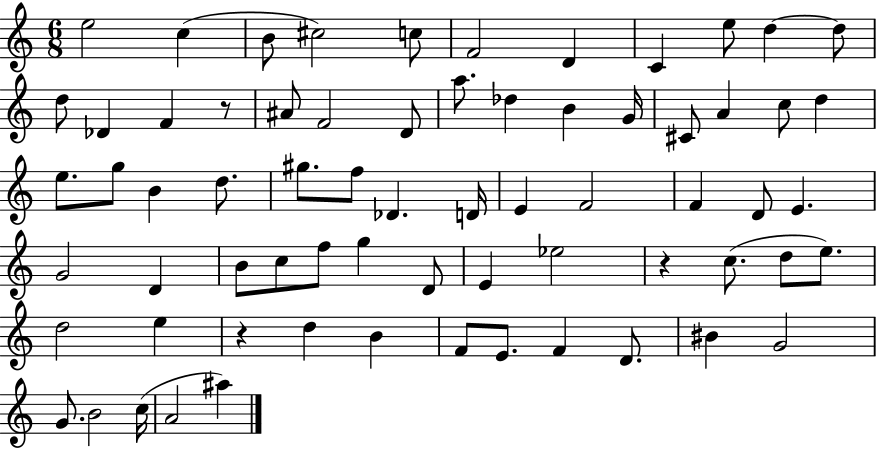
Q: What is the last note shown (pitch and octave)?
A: A#5